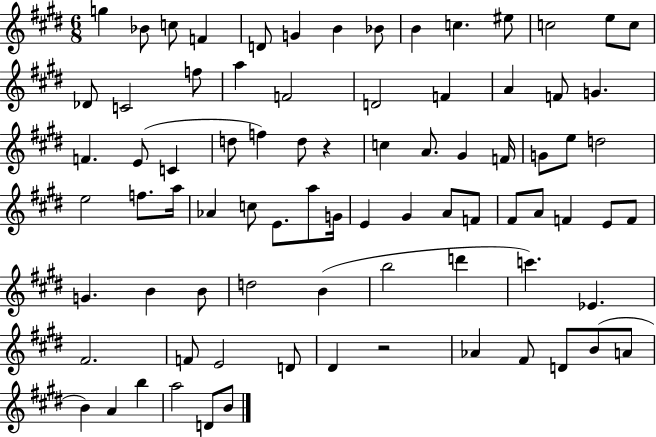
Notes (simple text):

G5/q Bb4/e C5/e F4/q D4/e G4/q B4/q Bb4/e B4/q C5/q. E#5/e C5/h E5/e C5/e Db4/e C4/h F5/e A5/q F4/h D4/h F4/q A4/q F4/e G4/q. F4/q. E4/e C4/q D5/e F5/q D5/e R/q C5/q A4/e. G#4/q F4/s G4/e E5/e D5/h E5/h F5/e. A5/s Ab4/q C5/e E4/e. A5/e G4/s E4/q G#4/q A4/e F4/e F#4/e A4/e F4/q E4/e F4/e G4/q. B4/q B4/e D5/h B4/q B5/h D6/q C6/q. Eb4/q. F#4/h. F4/e E4/h D4/e D#4/q R/h Ab4/q F#4/e D4/e B4/e A4/e B4/q A4/q B5/q A5/h D4/e B4/e